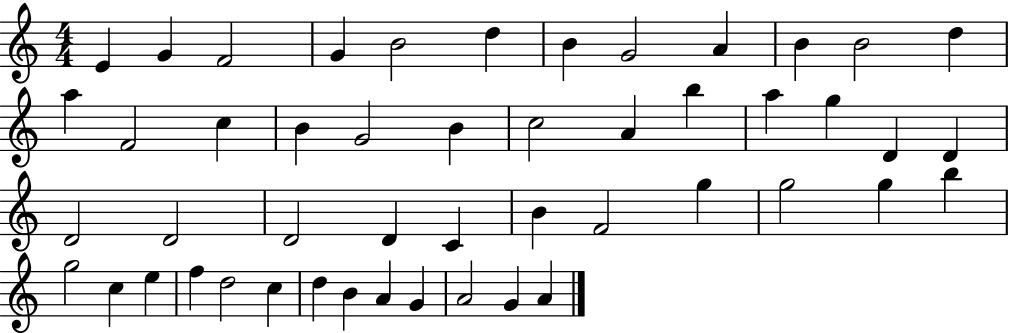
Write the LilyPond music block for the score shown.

{
  \clef treble
  \numericTimeSignature
  \time 4/4
  \key c \major
  e'4 g'4 f'2 | g'4 b'2 d''4 | b'4 g'2 a'4 | b'4 b'2 d''4 | \break a''4 f'2 c''4 | b'4 g'2 b'4 | c''2 a'4 b''4 | a''4 g''4 d'4 d'4 | \break d'2 d'2 | d'2 d'4 c'4 | b'4 f'2 g''4 | g''2 g''4 b''4 | \break g''2 c''4 e''4 | f''4 d''2 c''4 | d''4 b'4 a'4 g'4 | a'2 g'4 a'4 | \break \bar "|."
}